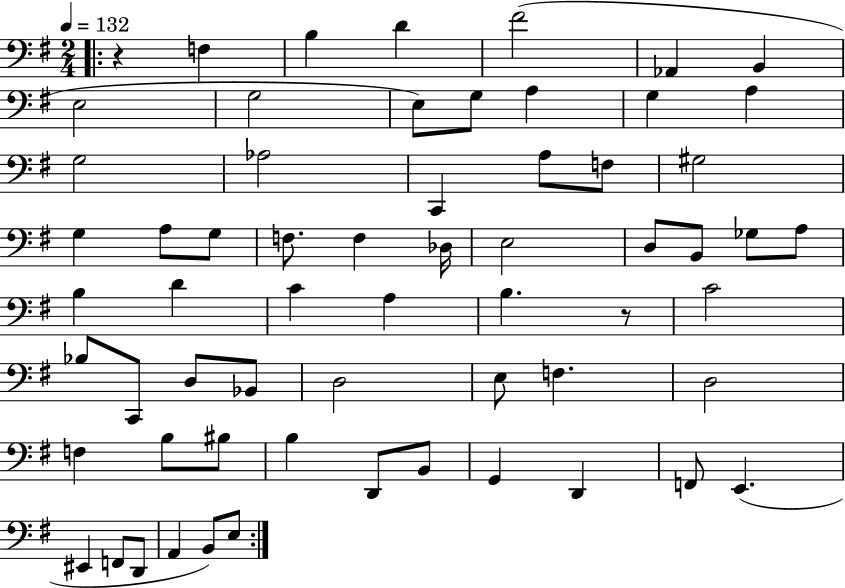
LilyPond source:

{
  \clef bass
  \numericTimeSignature
  \time 2/4
  \key g \major
  \tempo 4 = 132
  \repeat volta 2 { \bar ".|:" r4 f4 | b4 d'4 | fis'2( | aes,4 b,4 | \break e2 | g2 | e8) g8 a4 | g4 a4 | \break g2 | aes2 | c,4 a8 f8 | gis2 | \break g4 a8 g8 | f8. f4 des16 | e2 | d8 b,8 ges8 a8 | \break b4 d'4 | c'4 a4 | b4. r8 | c'2 | \break bes8 c,8 d8 bes,8 | d2 | e8 f4. | d2 | \break f4 b8 bis8 | b4 d,8 b,8 | g,4 d,4 | f,8 e,4.( | \break eis,4 f,8 d,8 | a,4 b,8) e8 | }
}